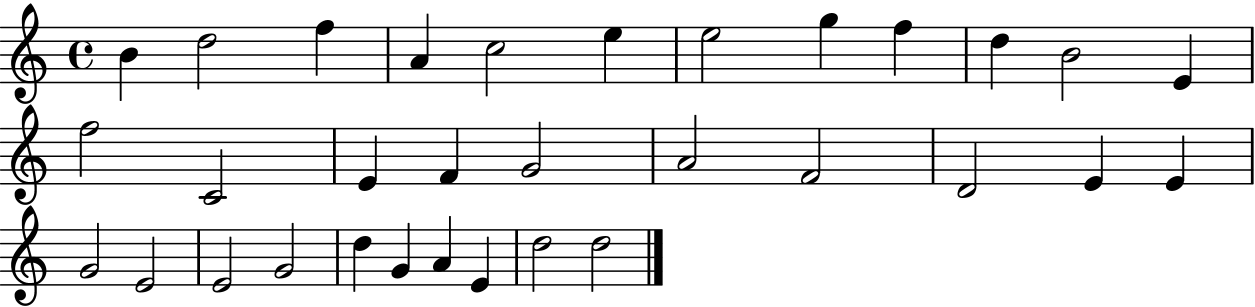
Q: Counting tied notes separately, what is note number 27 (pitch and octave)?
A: D5